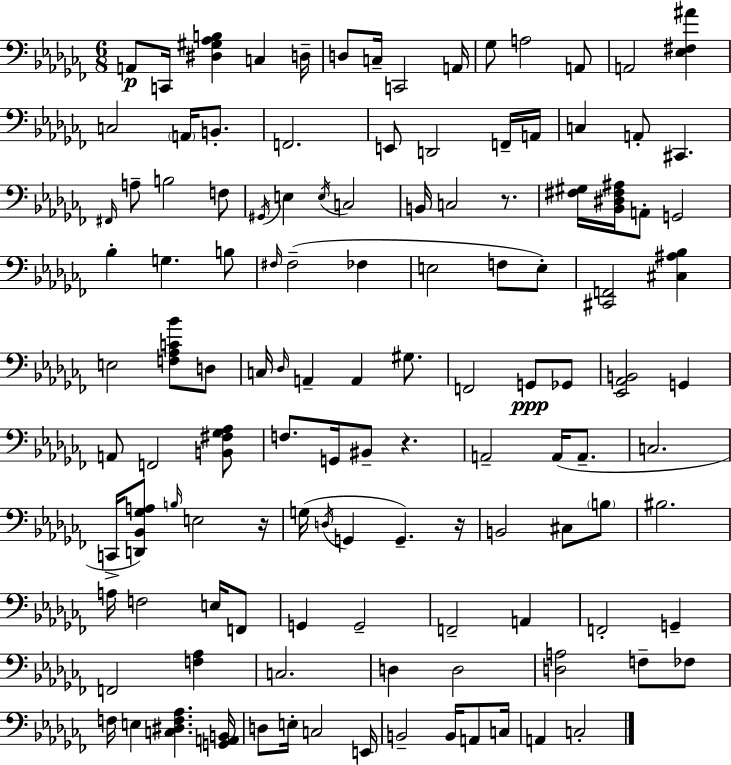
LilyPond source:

{
  \clef bass
  \numericTimeSignature
  \time 6/8
  \key aes \minor
  a,8\p c,16 <dis gis aes b>4 c4 d16-- | d8 c16-- c,2 a,16 | ges8 a2 a,8 | a,2 <ees fis ais'>4 | \break c2 \parenthesize a,16 b,8.-. | f,2. | e,8 d,2 f,16-- a,16 | c4 a,8-. cis,4. | \break \grace { fis,16 } a8-- b2 f8 | \acciaccatura { gis,16 } e4 \acciaccatura { e16 } c2 | b,16 c2 r8. | <fis gis>16 <bes, dis fis ais>16 a,8-. g,2 | \break bes4-. g4. b8 | \grace { fis16 }( fis2-- fes4 | e2 f8 e8-.) | <cis, f,>2 <cis ais bes>4 | \break e2 <f aes c' bes'>8 d8 | c16 \grace { des16 } a,4-- a,4 gis8. | f,2 g,8\ppp ges,8 | <ees, aes, b,>2 g,4 | \break a,8 f,2 <b, fis ges aes>8 | f8. g,16 bis,8-- r4. | a,2-- a,16( a,8.-- | c2. | \break c,16-> <d, bes, ges a>8) \grace { b16 } e2 r16 | g16( \acciaccatura { d16 } g,4 g,4.--) r16 | b,2 cis8 \parenthesize b8 | bis2. | \break a16 f2 e16 f,8 | g,4 g,2-- | f,2-- a,4 | f,2-. g,4-- | \break f,2 <f aes>4 | c2. | d4 d2 | <d a>2 f8-- fes8 | \break f16 e4 <c dis f aes>4. <g, a, b,>16 | d8 e16-. c2 e,16 | b,2-- b,16 a,8 c16 | a,4 c2-. | \break \bar "|."
}